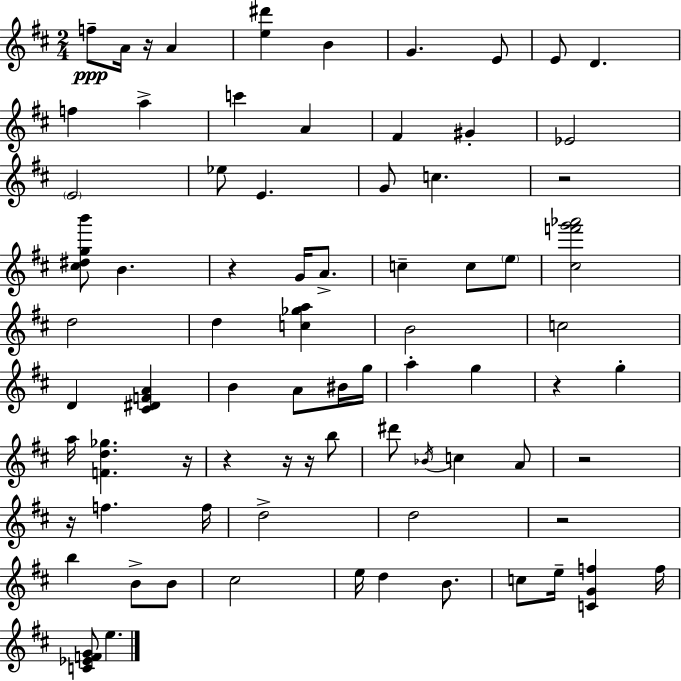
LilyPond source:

{
  \clef treble
  \numericTimeSignature
  \time 2/4
  \key d \major
  f''8--\ppp a'16 r16 a'4 | <e'' dis'''>4 b'4 | g'4. e'8 | e'8 d'4. | \break f''4 a''4-> | c'''4 a'4 | fis'4 gis'4-. | ees'2 | \break \parenthesize e'2 | ees''8 e'4. | g'8 c''4. | r2 | \break <cis'' dis'' g'' b'''>8 b'4. | r4 g'16 a'8.-> | c''4-- c''8 \parenthesize e''8 | <cis'' f''' g''' aes'''>2 | \break d''2 | d''4 <c'' ges'' a''>4 | b'2 | c''2 | \break d'4 <cis' dis' f' a'>4 | b'4 a'8 bis'16 g''16 | a''4-. g''4 | r4 g''4-. | \break a''16 <f' d'' ges''>4. r16 | r4 r16 r16 b''8 | dis'''8 \acciaccatura { bes'16 } c''4 a'8 | r2 | \break r16 f''4. f''16 | d''2-> | d''2 | r2 | \break b''4 b'8-> b'8 | cis''2 | e''16 d''4 b'8. | c''8 e''16-- <c' g' f''>4 f''16 | \break <c' ees' f' g'>8 e''4. | \bar "|."
}